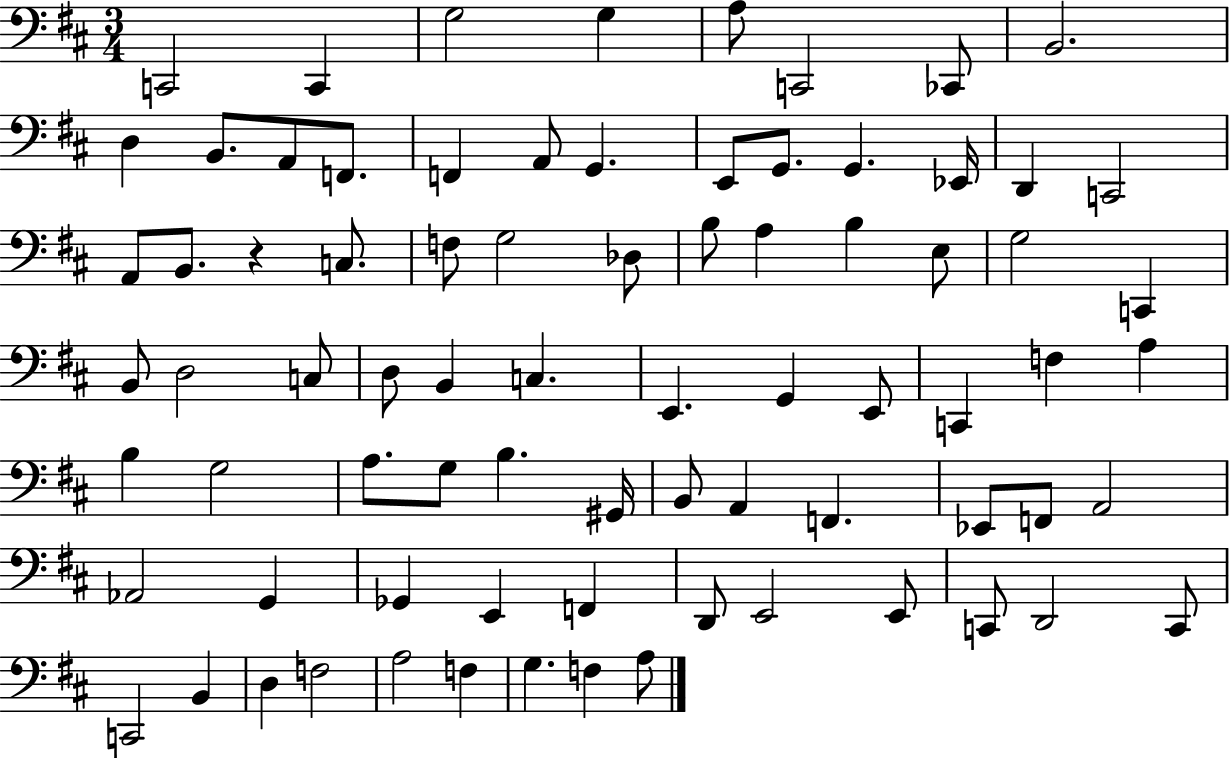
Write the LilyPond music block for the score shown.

{
  \clef bass
  \numericTimeSignature
  \time 3/4
  \key d \major
  c,2 c,4 | g2 g4 | a8 c,2 ces,8 | b,2. | \break d4 b,8. a,8 f,8. | f,4 a,8 g,4. | e,8 g,8. g,4. ees,16 | d,4 c,2 | \break a,8 b,8. r4 c8. | f8 g2 des8 | b8 a4 b4 e8 | g2 c,4 | \break b,8 d2 c8 | d8 b,4 c4. | e,4. g,4 e,8 | c,4 f4 a4 | \break b4 g2 | a8. g8 b4. gis,16 | b,8 a,4 f,4. | ees,8 f,8 a,2 | \break aes,2 g,4 | ges,4 e,4 f,4 | d,8 e,2 e,8 | c,8 d,2 c,8 | \break c,2 b,4 | d4 f2 | a2 f4 | g4. f4 a8 | \break \bar "|."
}